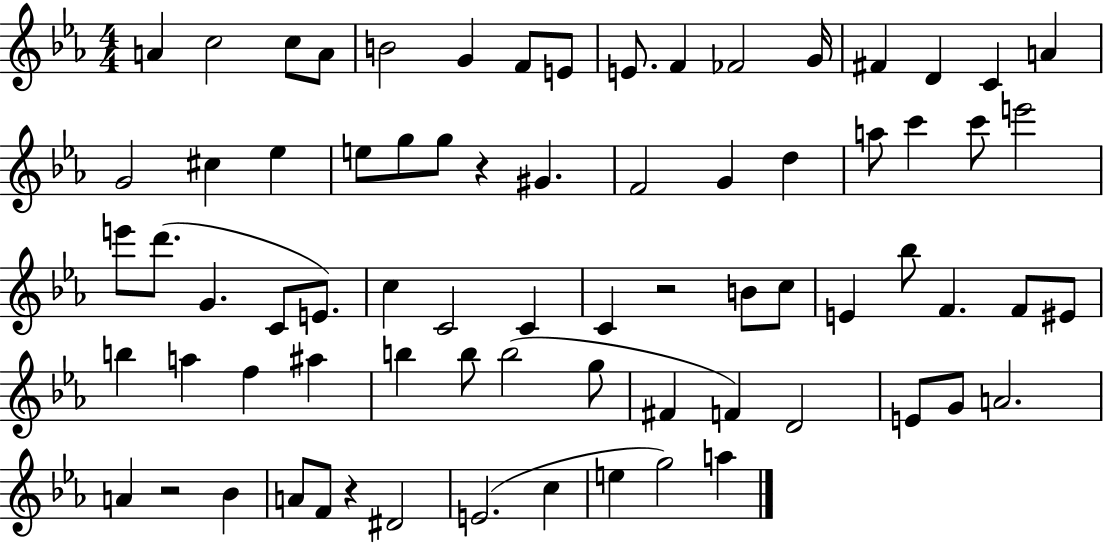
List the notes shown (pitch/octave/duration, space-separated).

A4/q C5/h C5/e A4/e B4/h G4/q F4/e E4/e E4/e. F4/q Fb4/h G4/s F#4/q D4/q C4/q A4/q G4/h C#5/q Eb5/q E5/e G5/e G5/e R/q G#4/q. F4/h G4/q D5/q A5/e C6/q C6/e E6/h E6/e D6/e. G4/q. C4/e E4/e. C5/q C4/h C4/q C4/q R/h B4/e C5/e E4/q Bb5/e F4/q. F4/e E#4/e B5/q A5/q F5/q A#5/q B5/q B5/e B5/h G5/e F#4/q F4/q D4/h E4/e G4/e A4/h. A4/q R/h Bb4/q A4/e F4/e R/q D#4/h E4/h. C5/q E5/q G5/h A5/q